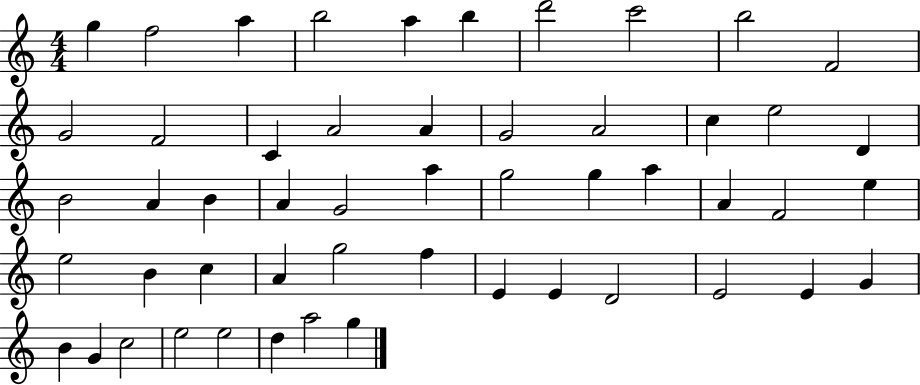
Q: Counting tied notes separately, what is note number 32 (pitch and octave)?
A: E5